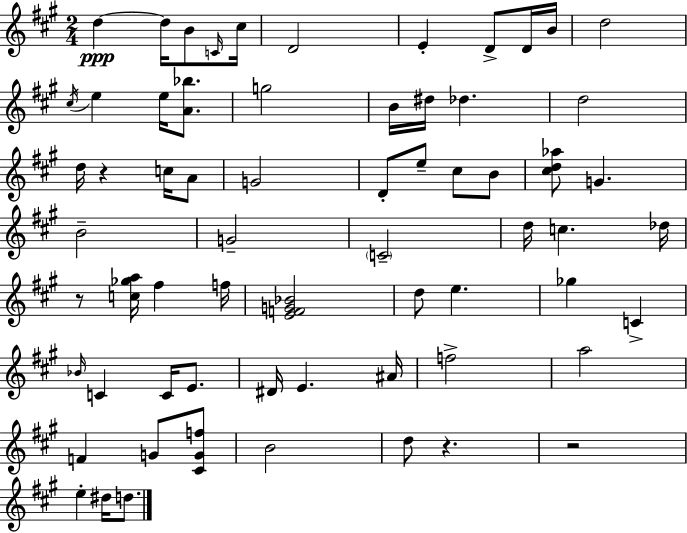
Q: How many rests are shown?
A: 4